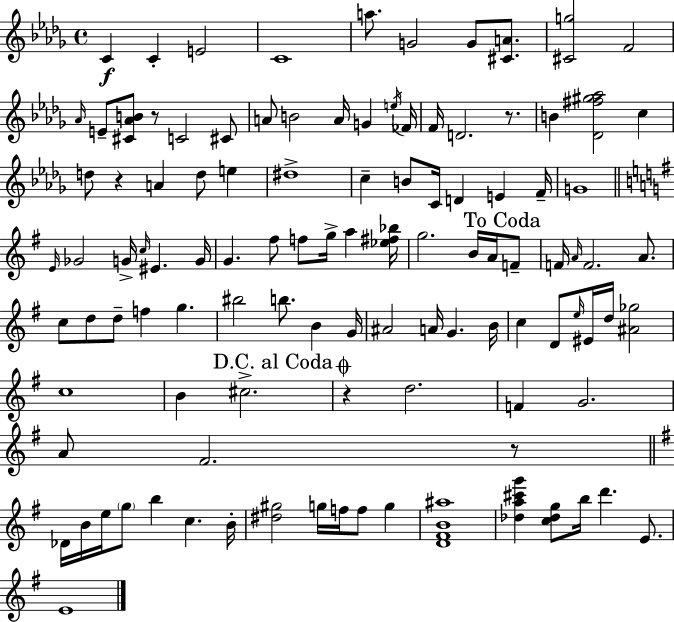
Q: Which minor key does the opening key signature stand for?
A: Bb minor